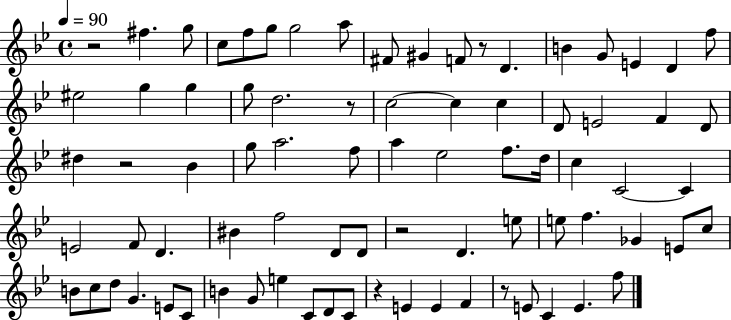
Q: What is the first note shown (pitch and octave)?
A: F#5